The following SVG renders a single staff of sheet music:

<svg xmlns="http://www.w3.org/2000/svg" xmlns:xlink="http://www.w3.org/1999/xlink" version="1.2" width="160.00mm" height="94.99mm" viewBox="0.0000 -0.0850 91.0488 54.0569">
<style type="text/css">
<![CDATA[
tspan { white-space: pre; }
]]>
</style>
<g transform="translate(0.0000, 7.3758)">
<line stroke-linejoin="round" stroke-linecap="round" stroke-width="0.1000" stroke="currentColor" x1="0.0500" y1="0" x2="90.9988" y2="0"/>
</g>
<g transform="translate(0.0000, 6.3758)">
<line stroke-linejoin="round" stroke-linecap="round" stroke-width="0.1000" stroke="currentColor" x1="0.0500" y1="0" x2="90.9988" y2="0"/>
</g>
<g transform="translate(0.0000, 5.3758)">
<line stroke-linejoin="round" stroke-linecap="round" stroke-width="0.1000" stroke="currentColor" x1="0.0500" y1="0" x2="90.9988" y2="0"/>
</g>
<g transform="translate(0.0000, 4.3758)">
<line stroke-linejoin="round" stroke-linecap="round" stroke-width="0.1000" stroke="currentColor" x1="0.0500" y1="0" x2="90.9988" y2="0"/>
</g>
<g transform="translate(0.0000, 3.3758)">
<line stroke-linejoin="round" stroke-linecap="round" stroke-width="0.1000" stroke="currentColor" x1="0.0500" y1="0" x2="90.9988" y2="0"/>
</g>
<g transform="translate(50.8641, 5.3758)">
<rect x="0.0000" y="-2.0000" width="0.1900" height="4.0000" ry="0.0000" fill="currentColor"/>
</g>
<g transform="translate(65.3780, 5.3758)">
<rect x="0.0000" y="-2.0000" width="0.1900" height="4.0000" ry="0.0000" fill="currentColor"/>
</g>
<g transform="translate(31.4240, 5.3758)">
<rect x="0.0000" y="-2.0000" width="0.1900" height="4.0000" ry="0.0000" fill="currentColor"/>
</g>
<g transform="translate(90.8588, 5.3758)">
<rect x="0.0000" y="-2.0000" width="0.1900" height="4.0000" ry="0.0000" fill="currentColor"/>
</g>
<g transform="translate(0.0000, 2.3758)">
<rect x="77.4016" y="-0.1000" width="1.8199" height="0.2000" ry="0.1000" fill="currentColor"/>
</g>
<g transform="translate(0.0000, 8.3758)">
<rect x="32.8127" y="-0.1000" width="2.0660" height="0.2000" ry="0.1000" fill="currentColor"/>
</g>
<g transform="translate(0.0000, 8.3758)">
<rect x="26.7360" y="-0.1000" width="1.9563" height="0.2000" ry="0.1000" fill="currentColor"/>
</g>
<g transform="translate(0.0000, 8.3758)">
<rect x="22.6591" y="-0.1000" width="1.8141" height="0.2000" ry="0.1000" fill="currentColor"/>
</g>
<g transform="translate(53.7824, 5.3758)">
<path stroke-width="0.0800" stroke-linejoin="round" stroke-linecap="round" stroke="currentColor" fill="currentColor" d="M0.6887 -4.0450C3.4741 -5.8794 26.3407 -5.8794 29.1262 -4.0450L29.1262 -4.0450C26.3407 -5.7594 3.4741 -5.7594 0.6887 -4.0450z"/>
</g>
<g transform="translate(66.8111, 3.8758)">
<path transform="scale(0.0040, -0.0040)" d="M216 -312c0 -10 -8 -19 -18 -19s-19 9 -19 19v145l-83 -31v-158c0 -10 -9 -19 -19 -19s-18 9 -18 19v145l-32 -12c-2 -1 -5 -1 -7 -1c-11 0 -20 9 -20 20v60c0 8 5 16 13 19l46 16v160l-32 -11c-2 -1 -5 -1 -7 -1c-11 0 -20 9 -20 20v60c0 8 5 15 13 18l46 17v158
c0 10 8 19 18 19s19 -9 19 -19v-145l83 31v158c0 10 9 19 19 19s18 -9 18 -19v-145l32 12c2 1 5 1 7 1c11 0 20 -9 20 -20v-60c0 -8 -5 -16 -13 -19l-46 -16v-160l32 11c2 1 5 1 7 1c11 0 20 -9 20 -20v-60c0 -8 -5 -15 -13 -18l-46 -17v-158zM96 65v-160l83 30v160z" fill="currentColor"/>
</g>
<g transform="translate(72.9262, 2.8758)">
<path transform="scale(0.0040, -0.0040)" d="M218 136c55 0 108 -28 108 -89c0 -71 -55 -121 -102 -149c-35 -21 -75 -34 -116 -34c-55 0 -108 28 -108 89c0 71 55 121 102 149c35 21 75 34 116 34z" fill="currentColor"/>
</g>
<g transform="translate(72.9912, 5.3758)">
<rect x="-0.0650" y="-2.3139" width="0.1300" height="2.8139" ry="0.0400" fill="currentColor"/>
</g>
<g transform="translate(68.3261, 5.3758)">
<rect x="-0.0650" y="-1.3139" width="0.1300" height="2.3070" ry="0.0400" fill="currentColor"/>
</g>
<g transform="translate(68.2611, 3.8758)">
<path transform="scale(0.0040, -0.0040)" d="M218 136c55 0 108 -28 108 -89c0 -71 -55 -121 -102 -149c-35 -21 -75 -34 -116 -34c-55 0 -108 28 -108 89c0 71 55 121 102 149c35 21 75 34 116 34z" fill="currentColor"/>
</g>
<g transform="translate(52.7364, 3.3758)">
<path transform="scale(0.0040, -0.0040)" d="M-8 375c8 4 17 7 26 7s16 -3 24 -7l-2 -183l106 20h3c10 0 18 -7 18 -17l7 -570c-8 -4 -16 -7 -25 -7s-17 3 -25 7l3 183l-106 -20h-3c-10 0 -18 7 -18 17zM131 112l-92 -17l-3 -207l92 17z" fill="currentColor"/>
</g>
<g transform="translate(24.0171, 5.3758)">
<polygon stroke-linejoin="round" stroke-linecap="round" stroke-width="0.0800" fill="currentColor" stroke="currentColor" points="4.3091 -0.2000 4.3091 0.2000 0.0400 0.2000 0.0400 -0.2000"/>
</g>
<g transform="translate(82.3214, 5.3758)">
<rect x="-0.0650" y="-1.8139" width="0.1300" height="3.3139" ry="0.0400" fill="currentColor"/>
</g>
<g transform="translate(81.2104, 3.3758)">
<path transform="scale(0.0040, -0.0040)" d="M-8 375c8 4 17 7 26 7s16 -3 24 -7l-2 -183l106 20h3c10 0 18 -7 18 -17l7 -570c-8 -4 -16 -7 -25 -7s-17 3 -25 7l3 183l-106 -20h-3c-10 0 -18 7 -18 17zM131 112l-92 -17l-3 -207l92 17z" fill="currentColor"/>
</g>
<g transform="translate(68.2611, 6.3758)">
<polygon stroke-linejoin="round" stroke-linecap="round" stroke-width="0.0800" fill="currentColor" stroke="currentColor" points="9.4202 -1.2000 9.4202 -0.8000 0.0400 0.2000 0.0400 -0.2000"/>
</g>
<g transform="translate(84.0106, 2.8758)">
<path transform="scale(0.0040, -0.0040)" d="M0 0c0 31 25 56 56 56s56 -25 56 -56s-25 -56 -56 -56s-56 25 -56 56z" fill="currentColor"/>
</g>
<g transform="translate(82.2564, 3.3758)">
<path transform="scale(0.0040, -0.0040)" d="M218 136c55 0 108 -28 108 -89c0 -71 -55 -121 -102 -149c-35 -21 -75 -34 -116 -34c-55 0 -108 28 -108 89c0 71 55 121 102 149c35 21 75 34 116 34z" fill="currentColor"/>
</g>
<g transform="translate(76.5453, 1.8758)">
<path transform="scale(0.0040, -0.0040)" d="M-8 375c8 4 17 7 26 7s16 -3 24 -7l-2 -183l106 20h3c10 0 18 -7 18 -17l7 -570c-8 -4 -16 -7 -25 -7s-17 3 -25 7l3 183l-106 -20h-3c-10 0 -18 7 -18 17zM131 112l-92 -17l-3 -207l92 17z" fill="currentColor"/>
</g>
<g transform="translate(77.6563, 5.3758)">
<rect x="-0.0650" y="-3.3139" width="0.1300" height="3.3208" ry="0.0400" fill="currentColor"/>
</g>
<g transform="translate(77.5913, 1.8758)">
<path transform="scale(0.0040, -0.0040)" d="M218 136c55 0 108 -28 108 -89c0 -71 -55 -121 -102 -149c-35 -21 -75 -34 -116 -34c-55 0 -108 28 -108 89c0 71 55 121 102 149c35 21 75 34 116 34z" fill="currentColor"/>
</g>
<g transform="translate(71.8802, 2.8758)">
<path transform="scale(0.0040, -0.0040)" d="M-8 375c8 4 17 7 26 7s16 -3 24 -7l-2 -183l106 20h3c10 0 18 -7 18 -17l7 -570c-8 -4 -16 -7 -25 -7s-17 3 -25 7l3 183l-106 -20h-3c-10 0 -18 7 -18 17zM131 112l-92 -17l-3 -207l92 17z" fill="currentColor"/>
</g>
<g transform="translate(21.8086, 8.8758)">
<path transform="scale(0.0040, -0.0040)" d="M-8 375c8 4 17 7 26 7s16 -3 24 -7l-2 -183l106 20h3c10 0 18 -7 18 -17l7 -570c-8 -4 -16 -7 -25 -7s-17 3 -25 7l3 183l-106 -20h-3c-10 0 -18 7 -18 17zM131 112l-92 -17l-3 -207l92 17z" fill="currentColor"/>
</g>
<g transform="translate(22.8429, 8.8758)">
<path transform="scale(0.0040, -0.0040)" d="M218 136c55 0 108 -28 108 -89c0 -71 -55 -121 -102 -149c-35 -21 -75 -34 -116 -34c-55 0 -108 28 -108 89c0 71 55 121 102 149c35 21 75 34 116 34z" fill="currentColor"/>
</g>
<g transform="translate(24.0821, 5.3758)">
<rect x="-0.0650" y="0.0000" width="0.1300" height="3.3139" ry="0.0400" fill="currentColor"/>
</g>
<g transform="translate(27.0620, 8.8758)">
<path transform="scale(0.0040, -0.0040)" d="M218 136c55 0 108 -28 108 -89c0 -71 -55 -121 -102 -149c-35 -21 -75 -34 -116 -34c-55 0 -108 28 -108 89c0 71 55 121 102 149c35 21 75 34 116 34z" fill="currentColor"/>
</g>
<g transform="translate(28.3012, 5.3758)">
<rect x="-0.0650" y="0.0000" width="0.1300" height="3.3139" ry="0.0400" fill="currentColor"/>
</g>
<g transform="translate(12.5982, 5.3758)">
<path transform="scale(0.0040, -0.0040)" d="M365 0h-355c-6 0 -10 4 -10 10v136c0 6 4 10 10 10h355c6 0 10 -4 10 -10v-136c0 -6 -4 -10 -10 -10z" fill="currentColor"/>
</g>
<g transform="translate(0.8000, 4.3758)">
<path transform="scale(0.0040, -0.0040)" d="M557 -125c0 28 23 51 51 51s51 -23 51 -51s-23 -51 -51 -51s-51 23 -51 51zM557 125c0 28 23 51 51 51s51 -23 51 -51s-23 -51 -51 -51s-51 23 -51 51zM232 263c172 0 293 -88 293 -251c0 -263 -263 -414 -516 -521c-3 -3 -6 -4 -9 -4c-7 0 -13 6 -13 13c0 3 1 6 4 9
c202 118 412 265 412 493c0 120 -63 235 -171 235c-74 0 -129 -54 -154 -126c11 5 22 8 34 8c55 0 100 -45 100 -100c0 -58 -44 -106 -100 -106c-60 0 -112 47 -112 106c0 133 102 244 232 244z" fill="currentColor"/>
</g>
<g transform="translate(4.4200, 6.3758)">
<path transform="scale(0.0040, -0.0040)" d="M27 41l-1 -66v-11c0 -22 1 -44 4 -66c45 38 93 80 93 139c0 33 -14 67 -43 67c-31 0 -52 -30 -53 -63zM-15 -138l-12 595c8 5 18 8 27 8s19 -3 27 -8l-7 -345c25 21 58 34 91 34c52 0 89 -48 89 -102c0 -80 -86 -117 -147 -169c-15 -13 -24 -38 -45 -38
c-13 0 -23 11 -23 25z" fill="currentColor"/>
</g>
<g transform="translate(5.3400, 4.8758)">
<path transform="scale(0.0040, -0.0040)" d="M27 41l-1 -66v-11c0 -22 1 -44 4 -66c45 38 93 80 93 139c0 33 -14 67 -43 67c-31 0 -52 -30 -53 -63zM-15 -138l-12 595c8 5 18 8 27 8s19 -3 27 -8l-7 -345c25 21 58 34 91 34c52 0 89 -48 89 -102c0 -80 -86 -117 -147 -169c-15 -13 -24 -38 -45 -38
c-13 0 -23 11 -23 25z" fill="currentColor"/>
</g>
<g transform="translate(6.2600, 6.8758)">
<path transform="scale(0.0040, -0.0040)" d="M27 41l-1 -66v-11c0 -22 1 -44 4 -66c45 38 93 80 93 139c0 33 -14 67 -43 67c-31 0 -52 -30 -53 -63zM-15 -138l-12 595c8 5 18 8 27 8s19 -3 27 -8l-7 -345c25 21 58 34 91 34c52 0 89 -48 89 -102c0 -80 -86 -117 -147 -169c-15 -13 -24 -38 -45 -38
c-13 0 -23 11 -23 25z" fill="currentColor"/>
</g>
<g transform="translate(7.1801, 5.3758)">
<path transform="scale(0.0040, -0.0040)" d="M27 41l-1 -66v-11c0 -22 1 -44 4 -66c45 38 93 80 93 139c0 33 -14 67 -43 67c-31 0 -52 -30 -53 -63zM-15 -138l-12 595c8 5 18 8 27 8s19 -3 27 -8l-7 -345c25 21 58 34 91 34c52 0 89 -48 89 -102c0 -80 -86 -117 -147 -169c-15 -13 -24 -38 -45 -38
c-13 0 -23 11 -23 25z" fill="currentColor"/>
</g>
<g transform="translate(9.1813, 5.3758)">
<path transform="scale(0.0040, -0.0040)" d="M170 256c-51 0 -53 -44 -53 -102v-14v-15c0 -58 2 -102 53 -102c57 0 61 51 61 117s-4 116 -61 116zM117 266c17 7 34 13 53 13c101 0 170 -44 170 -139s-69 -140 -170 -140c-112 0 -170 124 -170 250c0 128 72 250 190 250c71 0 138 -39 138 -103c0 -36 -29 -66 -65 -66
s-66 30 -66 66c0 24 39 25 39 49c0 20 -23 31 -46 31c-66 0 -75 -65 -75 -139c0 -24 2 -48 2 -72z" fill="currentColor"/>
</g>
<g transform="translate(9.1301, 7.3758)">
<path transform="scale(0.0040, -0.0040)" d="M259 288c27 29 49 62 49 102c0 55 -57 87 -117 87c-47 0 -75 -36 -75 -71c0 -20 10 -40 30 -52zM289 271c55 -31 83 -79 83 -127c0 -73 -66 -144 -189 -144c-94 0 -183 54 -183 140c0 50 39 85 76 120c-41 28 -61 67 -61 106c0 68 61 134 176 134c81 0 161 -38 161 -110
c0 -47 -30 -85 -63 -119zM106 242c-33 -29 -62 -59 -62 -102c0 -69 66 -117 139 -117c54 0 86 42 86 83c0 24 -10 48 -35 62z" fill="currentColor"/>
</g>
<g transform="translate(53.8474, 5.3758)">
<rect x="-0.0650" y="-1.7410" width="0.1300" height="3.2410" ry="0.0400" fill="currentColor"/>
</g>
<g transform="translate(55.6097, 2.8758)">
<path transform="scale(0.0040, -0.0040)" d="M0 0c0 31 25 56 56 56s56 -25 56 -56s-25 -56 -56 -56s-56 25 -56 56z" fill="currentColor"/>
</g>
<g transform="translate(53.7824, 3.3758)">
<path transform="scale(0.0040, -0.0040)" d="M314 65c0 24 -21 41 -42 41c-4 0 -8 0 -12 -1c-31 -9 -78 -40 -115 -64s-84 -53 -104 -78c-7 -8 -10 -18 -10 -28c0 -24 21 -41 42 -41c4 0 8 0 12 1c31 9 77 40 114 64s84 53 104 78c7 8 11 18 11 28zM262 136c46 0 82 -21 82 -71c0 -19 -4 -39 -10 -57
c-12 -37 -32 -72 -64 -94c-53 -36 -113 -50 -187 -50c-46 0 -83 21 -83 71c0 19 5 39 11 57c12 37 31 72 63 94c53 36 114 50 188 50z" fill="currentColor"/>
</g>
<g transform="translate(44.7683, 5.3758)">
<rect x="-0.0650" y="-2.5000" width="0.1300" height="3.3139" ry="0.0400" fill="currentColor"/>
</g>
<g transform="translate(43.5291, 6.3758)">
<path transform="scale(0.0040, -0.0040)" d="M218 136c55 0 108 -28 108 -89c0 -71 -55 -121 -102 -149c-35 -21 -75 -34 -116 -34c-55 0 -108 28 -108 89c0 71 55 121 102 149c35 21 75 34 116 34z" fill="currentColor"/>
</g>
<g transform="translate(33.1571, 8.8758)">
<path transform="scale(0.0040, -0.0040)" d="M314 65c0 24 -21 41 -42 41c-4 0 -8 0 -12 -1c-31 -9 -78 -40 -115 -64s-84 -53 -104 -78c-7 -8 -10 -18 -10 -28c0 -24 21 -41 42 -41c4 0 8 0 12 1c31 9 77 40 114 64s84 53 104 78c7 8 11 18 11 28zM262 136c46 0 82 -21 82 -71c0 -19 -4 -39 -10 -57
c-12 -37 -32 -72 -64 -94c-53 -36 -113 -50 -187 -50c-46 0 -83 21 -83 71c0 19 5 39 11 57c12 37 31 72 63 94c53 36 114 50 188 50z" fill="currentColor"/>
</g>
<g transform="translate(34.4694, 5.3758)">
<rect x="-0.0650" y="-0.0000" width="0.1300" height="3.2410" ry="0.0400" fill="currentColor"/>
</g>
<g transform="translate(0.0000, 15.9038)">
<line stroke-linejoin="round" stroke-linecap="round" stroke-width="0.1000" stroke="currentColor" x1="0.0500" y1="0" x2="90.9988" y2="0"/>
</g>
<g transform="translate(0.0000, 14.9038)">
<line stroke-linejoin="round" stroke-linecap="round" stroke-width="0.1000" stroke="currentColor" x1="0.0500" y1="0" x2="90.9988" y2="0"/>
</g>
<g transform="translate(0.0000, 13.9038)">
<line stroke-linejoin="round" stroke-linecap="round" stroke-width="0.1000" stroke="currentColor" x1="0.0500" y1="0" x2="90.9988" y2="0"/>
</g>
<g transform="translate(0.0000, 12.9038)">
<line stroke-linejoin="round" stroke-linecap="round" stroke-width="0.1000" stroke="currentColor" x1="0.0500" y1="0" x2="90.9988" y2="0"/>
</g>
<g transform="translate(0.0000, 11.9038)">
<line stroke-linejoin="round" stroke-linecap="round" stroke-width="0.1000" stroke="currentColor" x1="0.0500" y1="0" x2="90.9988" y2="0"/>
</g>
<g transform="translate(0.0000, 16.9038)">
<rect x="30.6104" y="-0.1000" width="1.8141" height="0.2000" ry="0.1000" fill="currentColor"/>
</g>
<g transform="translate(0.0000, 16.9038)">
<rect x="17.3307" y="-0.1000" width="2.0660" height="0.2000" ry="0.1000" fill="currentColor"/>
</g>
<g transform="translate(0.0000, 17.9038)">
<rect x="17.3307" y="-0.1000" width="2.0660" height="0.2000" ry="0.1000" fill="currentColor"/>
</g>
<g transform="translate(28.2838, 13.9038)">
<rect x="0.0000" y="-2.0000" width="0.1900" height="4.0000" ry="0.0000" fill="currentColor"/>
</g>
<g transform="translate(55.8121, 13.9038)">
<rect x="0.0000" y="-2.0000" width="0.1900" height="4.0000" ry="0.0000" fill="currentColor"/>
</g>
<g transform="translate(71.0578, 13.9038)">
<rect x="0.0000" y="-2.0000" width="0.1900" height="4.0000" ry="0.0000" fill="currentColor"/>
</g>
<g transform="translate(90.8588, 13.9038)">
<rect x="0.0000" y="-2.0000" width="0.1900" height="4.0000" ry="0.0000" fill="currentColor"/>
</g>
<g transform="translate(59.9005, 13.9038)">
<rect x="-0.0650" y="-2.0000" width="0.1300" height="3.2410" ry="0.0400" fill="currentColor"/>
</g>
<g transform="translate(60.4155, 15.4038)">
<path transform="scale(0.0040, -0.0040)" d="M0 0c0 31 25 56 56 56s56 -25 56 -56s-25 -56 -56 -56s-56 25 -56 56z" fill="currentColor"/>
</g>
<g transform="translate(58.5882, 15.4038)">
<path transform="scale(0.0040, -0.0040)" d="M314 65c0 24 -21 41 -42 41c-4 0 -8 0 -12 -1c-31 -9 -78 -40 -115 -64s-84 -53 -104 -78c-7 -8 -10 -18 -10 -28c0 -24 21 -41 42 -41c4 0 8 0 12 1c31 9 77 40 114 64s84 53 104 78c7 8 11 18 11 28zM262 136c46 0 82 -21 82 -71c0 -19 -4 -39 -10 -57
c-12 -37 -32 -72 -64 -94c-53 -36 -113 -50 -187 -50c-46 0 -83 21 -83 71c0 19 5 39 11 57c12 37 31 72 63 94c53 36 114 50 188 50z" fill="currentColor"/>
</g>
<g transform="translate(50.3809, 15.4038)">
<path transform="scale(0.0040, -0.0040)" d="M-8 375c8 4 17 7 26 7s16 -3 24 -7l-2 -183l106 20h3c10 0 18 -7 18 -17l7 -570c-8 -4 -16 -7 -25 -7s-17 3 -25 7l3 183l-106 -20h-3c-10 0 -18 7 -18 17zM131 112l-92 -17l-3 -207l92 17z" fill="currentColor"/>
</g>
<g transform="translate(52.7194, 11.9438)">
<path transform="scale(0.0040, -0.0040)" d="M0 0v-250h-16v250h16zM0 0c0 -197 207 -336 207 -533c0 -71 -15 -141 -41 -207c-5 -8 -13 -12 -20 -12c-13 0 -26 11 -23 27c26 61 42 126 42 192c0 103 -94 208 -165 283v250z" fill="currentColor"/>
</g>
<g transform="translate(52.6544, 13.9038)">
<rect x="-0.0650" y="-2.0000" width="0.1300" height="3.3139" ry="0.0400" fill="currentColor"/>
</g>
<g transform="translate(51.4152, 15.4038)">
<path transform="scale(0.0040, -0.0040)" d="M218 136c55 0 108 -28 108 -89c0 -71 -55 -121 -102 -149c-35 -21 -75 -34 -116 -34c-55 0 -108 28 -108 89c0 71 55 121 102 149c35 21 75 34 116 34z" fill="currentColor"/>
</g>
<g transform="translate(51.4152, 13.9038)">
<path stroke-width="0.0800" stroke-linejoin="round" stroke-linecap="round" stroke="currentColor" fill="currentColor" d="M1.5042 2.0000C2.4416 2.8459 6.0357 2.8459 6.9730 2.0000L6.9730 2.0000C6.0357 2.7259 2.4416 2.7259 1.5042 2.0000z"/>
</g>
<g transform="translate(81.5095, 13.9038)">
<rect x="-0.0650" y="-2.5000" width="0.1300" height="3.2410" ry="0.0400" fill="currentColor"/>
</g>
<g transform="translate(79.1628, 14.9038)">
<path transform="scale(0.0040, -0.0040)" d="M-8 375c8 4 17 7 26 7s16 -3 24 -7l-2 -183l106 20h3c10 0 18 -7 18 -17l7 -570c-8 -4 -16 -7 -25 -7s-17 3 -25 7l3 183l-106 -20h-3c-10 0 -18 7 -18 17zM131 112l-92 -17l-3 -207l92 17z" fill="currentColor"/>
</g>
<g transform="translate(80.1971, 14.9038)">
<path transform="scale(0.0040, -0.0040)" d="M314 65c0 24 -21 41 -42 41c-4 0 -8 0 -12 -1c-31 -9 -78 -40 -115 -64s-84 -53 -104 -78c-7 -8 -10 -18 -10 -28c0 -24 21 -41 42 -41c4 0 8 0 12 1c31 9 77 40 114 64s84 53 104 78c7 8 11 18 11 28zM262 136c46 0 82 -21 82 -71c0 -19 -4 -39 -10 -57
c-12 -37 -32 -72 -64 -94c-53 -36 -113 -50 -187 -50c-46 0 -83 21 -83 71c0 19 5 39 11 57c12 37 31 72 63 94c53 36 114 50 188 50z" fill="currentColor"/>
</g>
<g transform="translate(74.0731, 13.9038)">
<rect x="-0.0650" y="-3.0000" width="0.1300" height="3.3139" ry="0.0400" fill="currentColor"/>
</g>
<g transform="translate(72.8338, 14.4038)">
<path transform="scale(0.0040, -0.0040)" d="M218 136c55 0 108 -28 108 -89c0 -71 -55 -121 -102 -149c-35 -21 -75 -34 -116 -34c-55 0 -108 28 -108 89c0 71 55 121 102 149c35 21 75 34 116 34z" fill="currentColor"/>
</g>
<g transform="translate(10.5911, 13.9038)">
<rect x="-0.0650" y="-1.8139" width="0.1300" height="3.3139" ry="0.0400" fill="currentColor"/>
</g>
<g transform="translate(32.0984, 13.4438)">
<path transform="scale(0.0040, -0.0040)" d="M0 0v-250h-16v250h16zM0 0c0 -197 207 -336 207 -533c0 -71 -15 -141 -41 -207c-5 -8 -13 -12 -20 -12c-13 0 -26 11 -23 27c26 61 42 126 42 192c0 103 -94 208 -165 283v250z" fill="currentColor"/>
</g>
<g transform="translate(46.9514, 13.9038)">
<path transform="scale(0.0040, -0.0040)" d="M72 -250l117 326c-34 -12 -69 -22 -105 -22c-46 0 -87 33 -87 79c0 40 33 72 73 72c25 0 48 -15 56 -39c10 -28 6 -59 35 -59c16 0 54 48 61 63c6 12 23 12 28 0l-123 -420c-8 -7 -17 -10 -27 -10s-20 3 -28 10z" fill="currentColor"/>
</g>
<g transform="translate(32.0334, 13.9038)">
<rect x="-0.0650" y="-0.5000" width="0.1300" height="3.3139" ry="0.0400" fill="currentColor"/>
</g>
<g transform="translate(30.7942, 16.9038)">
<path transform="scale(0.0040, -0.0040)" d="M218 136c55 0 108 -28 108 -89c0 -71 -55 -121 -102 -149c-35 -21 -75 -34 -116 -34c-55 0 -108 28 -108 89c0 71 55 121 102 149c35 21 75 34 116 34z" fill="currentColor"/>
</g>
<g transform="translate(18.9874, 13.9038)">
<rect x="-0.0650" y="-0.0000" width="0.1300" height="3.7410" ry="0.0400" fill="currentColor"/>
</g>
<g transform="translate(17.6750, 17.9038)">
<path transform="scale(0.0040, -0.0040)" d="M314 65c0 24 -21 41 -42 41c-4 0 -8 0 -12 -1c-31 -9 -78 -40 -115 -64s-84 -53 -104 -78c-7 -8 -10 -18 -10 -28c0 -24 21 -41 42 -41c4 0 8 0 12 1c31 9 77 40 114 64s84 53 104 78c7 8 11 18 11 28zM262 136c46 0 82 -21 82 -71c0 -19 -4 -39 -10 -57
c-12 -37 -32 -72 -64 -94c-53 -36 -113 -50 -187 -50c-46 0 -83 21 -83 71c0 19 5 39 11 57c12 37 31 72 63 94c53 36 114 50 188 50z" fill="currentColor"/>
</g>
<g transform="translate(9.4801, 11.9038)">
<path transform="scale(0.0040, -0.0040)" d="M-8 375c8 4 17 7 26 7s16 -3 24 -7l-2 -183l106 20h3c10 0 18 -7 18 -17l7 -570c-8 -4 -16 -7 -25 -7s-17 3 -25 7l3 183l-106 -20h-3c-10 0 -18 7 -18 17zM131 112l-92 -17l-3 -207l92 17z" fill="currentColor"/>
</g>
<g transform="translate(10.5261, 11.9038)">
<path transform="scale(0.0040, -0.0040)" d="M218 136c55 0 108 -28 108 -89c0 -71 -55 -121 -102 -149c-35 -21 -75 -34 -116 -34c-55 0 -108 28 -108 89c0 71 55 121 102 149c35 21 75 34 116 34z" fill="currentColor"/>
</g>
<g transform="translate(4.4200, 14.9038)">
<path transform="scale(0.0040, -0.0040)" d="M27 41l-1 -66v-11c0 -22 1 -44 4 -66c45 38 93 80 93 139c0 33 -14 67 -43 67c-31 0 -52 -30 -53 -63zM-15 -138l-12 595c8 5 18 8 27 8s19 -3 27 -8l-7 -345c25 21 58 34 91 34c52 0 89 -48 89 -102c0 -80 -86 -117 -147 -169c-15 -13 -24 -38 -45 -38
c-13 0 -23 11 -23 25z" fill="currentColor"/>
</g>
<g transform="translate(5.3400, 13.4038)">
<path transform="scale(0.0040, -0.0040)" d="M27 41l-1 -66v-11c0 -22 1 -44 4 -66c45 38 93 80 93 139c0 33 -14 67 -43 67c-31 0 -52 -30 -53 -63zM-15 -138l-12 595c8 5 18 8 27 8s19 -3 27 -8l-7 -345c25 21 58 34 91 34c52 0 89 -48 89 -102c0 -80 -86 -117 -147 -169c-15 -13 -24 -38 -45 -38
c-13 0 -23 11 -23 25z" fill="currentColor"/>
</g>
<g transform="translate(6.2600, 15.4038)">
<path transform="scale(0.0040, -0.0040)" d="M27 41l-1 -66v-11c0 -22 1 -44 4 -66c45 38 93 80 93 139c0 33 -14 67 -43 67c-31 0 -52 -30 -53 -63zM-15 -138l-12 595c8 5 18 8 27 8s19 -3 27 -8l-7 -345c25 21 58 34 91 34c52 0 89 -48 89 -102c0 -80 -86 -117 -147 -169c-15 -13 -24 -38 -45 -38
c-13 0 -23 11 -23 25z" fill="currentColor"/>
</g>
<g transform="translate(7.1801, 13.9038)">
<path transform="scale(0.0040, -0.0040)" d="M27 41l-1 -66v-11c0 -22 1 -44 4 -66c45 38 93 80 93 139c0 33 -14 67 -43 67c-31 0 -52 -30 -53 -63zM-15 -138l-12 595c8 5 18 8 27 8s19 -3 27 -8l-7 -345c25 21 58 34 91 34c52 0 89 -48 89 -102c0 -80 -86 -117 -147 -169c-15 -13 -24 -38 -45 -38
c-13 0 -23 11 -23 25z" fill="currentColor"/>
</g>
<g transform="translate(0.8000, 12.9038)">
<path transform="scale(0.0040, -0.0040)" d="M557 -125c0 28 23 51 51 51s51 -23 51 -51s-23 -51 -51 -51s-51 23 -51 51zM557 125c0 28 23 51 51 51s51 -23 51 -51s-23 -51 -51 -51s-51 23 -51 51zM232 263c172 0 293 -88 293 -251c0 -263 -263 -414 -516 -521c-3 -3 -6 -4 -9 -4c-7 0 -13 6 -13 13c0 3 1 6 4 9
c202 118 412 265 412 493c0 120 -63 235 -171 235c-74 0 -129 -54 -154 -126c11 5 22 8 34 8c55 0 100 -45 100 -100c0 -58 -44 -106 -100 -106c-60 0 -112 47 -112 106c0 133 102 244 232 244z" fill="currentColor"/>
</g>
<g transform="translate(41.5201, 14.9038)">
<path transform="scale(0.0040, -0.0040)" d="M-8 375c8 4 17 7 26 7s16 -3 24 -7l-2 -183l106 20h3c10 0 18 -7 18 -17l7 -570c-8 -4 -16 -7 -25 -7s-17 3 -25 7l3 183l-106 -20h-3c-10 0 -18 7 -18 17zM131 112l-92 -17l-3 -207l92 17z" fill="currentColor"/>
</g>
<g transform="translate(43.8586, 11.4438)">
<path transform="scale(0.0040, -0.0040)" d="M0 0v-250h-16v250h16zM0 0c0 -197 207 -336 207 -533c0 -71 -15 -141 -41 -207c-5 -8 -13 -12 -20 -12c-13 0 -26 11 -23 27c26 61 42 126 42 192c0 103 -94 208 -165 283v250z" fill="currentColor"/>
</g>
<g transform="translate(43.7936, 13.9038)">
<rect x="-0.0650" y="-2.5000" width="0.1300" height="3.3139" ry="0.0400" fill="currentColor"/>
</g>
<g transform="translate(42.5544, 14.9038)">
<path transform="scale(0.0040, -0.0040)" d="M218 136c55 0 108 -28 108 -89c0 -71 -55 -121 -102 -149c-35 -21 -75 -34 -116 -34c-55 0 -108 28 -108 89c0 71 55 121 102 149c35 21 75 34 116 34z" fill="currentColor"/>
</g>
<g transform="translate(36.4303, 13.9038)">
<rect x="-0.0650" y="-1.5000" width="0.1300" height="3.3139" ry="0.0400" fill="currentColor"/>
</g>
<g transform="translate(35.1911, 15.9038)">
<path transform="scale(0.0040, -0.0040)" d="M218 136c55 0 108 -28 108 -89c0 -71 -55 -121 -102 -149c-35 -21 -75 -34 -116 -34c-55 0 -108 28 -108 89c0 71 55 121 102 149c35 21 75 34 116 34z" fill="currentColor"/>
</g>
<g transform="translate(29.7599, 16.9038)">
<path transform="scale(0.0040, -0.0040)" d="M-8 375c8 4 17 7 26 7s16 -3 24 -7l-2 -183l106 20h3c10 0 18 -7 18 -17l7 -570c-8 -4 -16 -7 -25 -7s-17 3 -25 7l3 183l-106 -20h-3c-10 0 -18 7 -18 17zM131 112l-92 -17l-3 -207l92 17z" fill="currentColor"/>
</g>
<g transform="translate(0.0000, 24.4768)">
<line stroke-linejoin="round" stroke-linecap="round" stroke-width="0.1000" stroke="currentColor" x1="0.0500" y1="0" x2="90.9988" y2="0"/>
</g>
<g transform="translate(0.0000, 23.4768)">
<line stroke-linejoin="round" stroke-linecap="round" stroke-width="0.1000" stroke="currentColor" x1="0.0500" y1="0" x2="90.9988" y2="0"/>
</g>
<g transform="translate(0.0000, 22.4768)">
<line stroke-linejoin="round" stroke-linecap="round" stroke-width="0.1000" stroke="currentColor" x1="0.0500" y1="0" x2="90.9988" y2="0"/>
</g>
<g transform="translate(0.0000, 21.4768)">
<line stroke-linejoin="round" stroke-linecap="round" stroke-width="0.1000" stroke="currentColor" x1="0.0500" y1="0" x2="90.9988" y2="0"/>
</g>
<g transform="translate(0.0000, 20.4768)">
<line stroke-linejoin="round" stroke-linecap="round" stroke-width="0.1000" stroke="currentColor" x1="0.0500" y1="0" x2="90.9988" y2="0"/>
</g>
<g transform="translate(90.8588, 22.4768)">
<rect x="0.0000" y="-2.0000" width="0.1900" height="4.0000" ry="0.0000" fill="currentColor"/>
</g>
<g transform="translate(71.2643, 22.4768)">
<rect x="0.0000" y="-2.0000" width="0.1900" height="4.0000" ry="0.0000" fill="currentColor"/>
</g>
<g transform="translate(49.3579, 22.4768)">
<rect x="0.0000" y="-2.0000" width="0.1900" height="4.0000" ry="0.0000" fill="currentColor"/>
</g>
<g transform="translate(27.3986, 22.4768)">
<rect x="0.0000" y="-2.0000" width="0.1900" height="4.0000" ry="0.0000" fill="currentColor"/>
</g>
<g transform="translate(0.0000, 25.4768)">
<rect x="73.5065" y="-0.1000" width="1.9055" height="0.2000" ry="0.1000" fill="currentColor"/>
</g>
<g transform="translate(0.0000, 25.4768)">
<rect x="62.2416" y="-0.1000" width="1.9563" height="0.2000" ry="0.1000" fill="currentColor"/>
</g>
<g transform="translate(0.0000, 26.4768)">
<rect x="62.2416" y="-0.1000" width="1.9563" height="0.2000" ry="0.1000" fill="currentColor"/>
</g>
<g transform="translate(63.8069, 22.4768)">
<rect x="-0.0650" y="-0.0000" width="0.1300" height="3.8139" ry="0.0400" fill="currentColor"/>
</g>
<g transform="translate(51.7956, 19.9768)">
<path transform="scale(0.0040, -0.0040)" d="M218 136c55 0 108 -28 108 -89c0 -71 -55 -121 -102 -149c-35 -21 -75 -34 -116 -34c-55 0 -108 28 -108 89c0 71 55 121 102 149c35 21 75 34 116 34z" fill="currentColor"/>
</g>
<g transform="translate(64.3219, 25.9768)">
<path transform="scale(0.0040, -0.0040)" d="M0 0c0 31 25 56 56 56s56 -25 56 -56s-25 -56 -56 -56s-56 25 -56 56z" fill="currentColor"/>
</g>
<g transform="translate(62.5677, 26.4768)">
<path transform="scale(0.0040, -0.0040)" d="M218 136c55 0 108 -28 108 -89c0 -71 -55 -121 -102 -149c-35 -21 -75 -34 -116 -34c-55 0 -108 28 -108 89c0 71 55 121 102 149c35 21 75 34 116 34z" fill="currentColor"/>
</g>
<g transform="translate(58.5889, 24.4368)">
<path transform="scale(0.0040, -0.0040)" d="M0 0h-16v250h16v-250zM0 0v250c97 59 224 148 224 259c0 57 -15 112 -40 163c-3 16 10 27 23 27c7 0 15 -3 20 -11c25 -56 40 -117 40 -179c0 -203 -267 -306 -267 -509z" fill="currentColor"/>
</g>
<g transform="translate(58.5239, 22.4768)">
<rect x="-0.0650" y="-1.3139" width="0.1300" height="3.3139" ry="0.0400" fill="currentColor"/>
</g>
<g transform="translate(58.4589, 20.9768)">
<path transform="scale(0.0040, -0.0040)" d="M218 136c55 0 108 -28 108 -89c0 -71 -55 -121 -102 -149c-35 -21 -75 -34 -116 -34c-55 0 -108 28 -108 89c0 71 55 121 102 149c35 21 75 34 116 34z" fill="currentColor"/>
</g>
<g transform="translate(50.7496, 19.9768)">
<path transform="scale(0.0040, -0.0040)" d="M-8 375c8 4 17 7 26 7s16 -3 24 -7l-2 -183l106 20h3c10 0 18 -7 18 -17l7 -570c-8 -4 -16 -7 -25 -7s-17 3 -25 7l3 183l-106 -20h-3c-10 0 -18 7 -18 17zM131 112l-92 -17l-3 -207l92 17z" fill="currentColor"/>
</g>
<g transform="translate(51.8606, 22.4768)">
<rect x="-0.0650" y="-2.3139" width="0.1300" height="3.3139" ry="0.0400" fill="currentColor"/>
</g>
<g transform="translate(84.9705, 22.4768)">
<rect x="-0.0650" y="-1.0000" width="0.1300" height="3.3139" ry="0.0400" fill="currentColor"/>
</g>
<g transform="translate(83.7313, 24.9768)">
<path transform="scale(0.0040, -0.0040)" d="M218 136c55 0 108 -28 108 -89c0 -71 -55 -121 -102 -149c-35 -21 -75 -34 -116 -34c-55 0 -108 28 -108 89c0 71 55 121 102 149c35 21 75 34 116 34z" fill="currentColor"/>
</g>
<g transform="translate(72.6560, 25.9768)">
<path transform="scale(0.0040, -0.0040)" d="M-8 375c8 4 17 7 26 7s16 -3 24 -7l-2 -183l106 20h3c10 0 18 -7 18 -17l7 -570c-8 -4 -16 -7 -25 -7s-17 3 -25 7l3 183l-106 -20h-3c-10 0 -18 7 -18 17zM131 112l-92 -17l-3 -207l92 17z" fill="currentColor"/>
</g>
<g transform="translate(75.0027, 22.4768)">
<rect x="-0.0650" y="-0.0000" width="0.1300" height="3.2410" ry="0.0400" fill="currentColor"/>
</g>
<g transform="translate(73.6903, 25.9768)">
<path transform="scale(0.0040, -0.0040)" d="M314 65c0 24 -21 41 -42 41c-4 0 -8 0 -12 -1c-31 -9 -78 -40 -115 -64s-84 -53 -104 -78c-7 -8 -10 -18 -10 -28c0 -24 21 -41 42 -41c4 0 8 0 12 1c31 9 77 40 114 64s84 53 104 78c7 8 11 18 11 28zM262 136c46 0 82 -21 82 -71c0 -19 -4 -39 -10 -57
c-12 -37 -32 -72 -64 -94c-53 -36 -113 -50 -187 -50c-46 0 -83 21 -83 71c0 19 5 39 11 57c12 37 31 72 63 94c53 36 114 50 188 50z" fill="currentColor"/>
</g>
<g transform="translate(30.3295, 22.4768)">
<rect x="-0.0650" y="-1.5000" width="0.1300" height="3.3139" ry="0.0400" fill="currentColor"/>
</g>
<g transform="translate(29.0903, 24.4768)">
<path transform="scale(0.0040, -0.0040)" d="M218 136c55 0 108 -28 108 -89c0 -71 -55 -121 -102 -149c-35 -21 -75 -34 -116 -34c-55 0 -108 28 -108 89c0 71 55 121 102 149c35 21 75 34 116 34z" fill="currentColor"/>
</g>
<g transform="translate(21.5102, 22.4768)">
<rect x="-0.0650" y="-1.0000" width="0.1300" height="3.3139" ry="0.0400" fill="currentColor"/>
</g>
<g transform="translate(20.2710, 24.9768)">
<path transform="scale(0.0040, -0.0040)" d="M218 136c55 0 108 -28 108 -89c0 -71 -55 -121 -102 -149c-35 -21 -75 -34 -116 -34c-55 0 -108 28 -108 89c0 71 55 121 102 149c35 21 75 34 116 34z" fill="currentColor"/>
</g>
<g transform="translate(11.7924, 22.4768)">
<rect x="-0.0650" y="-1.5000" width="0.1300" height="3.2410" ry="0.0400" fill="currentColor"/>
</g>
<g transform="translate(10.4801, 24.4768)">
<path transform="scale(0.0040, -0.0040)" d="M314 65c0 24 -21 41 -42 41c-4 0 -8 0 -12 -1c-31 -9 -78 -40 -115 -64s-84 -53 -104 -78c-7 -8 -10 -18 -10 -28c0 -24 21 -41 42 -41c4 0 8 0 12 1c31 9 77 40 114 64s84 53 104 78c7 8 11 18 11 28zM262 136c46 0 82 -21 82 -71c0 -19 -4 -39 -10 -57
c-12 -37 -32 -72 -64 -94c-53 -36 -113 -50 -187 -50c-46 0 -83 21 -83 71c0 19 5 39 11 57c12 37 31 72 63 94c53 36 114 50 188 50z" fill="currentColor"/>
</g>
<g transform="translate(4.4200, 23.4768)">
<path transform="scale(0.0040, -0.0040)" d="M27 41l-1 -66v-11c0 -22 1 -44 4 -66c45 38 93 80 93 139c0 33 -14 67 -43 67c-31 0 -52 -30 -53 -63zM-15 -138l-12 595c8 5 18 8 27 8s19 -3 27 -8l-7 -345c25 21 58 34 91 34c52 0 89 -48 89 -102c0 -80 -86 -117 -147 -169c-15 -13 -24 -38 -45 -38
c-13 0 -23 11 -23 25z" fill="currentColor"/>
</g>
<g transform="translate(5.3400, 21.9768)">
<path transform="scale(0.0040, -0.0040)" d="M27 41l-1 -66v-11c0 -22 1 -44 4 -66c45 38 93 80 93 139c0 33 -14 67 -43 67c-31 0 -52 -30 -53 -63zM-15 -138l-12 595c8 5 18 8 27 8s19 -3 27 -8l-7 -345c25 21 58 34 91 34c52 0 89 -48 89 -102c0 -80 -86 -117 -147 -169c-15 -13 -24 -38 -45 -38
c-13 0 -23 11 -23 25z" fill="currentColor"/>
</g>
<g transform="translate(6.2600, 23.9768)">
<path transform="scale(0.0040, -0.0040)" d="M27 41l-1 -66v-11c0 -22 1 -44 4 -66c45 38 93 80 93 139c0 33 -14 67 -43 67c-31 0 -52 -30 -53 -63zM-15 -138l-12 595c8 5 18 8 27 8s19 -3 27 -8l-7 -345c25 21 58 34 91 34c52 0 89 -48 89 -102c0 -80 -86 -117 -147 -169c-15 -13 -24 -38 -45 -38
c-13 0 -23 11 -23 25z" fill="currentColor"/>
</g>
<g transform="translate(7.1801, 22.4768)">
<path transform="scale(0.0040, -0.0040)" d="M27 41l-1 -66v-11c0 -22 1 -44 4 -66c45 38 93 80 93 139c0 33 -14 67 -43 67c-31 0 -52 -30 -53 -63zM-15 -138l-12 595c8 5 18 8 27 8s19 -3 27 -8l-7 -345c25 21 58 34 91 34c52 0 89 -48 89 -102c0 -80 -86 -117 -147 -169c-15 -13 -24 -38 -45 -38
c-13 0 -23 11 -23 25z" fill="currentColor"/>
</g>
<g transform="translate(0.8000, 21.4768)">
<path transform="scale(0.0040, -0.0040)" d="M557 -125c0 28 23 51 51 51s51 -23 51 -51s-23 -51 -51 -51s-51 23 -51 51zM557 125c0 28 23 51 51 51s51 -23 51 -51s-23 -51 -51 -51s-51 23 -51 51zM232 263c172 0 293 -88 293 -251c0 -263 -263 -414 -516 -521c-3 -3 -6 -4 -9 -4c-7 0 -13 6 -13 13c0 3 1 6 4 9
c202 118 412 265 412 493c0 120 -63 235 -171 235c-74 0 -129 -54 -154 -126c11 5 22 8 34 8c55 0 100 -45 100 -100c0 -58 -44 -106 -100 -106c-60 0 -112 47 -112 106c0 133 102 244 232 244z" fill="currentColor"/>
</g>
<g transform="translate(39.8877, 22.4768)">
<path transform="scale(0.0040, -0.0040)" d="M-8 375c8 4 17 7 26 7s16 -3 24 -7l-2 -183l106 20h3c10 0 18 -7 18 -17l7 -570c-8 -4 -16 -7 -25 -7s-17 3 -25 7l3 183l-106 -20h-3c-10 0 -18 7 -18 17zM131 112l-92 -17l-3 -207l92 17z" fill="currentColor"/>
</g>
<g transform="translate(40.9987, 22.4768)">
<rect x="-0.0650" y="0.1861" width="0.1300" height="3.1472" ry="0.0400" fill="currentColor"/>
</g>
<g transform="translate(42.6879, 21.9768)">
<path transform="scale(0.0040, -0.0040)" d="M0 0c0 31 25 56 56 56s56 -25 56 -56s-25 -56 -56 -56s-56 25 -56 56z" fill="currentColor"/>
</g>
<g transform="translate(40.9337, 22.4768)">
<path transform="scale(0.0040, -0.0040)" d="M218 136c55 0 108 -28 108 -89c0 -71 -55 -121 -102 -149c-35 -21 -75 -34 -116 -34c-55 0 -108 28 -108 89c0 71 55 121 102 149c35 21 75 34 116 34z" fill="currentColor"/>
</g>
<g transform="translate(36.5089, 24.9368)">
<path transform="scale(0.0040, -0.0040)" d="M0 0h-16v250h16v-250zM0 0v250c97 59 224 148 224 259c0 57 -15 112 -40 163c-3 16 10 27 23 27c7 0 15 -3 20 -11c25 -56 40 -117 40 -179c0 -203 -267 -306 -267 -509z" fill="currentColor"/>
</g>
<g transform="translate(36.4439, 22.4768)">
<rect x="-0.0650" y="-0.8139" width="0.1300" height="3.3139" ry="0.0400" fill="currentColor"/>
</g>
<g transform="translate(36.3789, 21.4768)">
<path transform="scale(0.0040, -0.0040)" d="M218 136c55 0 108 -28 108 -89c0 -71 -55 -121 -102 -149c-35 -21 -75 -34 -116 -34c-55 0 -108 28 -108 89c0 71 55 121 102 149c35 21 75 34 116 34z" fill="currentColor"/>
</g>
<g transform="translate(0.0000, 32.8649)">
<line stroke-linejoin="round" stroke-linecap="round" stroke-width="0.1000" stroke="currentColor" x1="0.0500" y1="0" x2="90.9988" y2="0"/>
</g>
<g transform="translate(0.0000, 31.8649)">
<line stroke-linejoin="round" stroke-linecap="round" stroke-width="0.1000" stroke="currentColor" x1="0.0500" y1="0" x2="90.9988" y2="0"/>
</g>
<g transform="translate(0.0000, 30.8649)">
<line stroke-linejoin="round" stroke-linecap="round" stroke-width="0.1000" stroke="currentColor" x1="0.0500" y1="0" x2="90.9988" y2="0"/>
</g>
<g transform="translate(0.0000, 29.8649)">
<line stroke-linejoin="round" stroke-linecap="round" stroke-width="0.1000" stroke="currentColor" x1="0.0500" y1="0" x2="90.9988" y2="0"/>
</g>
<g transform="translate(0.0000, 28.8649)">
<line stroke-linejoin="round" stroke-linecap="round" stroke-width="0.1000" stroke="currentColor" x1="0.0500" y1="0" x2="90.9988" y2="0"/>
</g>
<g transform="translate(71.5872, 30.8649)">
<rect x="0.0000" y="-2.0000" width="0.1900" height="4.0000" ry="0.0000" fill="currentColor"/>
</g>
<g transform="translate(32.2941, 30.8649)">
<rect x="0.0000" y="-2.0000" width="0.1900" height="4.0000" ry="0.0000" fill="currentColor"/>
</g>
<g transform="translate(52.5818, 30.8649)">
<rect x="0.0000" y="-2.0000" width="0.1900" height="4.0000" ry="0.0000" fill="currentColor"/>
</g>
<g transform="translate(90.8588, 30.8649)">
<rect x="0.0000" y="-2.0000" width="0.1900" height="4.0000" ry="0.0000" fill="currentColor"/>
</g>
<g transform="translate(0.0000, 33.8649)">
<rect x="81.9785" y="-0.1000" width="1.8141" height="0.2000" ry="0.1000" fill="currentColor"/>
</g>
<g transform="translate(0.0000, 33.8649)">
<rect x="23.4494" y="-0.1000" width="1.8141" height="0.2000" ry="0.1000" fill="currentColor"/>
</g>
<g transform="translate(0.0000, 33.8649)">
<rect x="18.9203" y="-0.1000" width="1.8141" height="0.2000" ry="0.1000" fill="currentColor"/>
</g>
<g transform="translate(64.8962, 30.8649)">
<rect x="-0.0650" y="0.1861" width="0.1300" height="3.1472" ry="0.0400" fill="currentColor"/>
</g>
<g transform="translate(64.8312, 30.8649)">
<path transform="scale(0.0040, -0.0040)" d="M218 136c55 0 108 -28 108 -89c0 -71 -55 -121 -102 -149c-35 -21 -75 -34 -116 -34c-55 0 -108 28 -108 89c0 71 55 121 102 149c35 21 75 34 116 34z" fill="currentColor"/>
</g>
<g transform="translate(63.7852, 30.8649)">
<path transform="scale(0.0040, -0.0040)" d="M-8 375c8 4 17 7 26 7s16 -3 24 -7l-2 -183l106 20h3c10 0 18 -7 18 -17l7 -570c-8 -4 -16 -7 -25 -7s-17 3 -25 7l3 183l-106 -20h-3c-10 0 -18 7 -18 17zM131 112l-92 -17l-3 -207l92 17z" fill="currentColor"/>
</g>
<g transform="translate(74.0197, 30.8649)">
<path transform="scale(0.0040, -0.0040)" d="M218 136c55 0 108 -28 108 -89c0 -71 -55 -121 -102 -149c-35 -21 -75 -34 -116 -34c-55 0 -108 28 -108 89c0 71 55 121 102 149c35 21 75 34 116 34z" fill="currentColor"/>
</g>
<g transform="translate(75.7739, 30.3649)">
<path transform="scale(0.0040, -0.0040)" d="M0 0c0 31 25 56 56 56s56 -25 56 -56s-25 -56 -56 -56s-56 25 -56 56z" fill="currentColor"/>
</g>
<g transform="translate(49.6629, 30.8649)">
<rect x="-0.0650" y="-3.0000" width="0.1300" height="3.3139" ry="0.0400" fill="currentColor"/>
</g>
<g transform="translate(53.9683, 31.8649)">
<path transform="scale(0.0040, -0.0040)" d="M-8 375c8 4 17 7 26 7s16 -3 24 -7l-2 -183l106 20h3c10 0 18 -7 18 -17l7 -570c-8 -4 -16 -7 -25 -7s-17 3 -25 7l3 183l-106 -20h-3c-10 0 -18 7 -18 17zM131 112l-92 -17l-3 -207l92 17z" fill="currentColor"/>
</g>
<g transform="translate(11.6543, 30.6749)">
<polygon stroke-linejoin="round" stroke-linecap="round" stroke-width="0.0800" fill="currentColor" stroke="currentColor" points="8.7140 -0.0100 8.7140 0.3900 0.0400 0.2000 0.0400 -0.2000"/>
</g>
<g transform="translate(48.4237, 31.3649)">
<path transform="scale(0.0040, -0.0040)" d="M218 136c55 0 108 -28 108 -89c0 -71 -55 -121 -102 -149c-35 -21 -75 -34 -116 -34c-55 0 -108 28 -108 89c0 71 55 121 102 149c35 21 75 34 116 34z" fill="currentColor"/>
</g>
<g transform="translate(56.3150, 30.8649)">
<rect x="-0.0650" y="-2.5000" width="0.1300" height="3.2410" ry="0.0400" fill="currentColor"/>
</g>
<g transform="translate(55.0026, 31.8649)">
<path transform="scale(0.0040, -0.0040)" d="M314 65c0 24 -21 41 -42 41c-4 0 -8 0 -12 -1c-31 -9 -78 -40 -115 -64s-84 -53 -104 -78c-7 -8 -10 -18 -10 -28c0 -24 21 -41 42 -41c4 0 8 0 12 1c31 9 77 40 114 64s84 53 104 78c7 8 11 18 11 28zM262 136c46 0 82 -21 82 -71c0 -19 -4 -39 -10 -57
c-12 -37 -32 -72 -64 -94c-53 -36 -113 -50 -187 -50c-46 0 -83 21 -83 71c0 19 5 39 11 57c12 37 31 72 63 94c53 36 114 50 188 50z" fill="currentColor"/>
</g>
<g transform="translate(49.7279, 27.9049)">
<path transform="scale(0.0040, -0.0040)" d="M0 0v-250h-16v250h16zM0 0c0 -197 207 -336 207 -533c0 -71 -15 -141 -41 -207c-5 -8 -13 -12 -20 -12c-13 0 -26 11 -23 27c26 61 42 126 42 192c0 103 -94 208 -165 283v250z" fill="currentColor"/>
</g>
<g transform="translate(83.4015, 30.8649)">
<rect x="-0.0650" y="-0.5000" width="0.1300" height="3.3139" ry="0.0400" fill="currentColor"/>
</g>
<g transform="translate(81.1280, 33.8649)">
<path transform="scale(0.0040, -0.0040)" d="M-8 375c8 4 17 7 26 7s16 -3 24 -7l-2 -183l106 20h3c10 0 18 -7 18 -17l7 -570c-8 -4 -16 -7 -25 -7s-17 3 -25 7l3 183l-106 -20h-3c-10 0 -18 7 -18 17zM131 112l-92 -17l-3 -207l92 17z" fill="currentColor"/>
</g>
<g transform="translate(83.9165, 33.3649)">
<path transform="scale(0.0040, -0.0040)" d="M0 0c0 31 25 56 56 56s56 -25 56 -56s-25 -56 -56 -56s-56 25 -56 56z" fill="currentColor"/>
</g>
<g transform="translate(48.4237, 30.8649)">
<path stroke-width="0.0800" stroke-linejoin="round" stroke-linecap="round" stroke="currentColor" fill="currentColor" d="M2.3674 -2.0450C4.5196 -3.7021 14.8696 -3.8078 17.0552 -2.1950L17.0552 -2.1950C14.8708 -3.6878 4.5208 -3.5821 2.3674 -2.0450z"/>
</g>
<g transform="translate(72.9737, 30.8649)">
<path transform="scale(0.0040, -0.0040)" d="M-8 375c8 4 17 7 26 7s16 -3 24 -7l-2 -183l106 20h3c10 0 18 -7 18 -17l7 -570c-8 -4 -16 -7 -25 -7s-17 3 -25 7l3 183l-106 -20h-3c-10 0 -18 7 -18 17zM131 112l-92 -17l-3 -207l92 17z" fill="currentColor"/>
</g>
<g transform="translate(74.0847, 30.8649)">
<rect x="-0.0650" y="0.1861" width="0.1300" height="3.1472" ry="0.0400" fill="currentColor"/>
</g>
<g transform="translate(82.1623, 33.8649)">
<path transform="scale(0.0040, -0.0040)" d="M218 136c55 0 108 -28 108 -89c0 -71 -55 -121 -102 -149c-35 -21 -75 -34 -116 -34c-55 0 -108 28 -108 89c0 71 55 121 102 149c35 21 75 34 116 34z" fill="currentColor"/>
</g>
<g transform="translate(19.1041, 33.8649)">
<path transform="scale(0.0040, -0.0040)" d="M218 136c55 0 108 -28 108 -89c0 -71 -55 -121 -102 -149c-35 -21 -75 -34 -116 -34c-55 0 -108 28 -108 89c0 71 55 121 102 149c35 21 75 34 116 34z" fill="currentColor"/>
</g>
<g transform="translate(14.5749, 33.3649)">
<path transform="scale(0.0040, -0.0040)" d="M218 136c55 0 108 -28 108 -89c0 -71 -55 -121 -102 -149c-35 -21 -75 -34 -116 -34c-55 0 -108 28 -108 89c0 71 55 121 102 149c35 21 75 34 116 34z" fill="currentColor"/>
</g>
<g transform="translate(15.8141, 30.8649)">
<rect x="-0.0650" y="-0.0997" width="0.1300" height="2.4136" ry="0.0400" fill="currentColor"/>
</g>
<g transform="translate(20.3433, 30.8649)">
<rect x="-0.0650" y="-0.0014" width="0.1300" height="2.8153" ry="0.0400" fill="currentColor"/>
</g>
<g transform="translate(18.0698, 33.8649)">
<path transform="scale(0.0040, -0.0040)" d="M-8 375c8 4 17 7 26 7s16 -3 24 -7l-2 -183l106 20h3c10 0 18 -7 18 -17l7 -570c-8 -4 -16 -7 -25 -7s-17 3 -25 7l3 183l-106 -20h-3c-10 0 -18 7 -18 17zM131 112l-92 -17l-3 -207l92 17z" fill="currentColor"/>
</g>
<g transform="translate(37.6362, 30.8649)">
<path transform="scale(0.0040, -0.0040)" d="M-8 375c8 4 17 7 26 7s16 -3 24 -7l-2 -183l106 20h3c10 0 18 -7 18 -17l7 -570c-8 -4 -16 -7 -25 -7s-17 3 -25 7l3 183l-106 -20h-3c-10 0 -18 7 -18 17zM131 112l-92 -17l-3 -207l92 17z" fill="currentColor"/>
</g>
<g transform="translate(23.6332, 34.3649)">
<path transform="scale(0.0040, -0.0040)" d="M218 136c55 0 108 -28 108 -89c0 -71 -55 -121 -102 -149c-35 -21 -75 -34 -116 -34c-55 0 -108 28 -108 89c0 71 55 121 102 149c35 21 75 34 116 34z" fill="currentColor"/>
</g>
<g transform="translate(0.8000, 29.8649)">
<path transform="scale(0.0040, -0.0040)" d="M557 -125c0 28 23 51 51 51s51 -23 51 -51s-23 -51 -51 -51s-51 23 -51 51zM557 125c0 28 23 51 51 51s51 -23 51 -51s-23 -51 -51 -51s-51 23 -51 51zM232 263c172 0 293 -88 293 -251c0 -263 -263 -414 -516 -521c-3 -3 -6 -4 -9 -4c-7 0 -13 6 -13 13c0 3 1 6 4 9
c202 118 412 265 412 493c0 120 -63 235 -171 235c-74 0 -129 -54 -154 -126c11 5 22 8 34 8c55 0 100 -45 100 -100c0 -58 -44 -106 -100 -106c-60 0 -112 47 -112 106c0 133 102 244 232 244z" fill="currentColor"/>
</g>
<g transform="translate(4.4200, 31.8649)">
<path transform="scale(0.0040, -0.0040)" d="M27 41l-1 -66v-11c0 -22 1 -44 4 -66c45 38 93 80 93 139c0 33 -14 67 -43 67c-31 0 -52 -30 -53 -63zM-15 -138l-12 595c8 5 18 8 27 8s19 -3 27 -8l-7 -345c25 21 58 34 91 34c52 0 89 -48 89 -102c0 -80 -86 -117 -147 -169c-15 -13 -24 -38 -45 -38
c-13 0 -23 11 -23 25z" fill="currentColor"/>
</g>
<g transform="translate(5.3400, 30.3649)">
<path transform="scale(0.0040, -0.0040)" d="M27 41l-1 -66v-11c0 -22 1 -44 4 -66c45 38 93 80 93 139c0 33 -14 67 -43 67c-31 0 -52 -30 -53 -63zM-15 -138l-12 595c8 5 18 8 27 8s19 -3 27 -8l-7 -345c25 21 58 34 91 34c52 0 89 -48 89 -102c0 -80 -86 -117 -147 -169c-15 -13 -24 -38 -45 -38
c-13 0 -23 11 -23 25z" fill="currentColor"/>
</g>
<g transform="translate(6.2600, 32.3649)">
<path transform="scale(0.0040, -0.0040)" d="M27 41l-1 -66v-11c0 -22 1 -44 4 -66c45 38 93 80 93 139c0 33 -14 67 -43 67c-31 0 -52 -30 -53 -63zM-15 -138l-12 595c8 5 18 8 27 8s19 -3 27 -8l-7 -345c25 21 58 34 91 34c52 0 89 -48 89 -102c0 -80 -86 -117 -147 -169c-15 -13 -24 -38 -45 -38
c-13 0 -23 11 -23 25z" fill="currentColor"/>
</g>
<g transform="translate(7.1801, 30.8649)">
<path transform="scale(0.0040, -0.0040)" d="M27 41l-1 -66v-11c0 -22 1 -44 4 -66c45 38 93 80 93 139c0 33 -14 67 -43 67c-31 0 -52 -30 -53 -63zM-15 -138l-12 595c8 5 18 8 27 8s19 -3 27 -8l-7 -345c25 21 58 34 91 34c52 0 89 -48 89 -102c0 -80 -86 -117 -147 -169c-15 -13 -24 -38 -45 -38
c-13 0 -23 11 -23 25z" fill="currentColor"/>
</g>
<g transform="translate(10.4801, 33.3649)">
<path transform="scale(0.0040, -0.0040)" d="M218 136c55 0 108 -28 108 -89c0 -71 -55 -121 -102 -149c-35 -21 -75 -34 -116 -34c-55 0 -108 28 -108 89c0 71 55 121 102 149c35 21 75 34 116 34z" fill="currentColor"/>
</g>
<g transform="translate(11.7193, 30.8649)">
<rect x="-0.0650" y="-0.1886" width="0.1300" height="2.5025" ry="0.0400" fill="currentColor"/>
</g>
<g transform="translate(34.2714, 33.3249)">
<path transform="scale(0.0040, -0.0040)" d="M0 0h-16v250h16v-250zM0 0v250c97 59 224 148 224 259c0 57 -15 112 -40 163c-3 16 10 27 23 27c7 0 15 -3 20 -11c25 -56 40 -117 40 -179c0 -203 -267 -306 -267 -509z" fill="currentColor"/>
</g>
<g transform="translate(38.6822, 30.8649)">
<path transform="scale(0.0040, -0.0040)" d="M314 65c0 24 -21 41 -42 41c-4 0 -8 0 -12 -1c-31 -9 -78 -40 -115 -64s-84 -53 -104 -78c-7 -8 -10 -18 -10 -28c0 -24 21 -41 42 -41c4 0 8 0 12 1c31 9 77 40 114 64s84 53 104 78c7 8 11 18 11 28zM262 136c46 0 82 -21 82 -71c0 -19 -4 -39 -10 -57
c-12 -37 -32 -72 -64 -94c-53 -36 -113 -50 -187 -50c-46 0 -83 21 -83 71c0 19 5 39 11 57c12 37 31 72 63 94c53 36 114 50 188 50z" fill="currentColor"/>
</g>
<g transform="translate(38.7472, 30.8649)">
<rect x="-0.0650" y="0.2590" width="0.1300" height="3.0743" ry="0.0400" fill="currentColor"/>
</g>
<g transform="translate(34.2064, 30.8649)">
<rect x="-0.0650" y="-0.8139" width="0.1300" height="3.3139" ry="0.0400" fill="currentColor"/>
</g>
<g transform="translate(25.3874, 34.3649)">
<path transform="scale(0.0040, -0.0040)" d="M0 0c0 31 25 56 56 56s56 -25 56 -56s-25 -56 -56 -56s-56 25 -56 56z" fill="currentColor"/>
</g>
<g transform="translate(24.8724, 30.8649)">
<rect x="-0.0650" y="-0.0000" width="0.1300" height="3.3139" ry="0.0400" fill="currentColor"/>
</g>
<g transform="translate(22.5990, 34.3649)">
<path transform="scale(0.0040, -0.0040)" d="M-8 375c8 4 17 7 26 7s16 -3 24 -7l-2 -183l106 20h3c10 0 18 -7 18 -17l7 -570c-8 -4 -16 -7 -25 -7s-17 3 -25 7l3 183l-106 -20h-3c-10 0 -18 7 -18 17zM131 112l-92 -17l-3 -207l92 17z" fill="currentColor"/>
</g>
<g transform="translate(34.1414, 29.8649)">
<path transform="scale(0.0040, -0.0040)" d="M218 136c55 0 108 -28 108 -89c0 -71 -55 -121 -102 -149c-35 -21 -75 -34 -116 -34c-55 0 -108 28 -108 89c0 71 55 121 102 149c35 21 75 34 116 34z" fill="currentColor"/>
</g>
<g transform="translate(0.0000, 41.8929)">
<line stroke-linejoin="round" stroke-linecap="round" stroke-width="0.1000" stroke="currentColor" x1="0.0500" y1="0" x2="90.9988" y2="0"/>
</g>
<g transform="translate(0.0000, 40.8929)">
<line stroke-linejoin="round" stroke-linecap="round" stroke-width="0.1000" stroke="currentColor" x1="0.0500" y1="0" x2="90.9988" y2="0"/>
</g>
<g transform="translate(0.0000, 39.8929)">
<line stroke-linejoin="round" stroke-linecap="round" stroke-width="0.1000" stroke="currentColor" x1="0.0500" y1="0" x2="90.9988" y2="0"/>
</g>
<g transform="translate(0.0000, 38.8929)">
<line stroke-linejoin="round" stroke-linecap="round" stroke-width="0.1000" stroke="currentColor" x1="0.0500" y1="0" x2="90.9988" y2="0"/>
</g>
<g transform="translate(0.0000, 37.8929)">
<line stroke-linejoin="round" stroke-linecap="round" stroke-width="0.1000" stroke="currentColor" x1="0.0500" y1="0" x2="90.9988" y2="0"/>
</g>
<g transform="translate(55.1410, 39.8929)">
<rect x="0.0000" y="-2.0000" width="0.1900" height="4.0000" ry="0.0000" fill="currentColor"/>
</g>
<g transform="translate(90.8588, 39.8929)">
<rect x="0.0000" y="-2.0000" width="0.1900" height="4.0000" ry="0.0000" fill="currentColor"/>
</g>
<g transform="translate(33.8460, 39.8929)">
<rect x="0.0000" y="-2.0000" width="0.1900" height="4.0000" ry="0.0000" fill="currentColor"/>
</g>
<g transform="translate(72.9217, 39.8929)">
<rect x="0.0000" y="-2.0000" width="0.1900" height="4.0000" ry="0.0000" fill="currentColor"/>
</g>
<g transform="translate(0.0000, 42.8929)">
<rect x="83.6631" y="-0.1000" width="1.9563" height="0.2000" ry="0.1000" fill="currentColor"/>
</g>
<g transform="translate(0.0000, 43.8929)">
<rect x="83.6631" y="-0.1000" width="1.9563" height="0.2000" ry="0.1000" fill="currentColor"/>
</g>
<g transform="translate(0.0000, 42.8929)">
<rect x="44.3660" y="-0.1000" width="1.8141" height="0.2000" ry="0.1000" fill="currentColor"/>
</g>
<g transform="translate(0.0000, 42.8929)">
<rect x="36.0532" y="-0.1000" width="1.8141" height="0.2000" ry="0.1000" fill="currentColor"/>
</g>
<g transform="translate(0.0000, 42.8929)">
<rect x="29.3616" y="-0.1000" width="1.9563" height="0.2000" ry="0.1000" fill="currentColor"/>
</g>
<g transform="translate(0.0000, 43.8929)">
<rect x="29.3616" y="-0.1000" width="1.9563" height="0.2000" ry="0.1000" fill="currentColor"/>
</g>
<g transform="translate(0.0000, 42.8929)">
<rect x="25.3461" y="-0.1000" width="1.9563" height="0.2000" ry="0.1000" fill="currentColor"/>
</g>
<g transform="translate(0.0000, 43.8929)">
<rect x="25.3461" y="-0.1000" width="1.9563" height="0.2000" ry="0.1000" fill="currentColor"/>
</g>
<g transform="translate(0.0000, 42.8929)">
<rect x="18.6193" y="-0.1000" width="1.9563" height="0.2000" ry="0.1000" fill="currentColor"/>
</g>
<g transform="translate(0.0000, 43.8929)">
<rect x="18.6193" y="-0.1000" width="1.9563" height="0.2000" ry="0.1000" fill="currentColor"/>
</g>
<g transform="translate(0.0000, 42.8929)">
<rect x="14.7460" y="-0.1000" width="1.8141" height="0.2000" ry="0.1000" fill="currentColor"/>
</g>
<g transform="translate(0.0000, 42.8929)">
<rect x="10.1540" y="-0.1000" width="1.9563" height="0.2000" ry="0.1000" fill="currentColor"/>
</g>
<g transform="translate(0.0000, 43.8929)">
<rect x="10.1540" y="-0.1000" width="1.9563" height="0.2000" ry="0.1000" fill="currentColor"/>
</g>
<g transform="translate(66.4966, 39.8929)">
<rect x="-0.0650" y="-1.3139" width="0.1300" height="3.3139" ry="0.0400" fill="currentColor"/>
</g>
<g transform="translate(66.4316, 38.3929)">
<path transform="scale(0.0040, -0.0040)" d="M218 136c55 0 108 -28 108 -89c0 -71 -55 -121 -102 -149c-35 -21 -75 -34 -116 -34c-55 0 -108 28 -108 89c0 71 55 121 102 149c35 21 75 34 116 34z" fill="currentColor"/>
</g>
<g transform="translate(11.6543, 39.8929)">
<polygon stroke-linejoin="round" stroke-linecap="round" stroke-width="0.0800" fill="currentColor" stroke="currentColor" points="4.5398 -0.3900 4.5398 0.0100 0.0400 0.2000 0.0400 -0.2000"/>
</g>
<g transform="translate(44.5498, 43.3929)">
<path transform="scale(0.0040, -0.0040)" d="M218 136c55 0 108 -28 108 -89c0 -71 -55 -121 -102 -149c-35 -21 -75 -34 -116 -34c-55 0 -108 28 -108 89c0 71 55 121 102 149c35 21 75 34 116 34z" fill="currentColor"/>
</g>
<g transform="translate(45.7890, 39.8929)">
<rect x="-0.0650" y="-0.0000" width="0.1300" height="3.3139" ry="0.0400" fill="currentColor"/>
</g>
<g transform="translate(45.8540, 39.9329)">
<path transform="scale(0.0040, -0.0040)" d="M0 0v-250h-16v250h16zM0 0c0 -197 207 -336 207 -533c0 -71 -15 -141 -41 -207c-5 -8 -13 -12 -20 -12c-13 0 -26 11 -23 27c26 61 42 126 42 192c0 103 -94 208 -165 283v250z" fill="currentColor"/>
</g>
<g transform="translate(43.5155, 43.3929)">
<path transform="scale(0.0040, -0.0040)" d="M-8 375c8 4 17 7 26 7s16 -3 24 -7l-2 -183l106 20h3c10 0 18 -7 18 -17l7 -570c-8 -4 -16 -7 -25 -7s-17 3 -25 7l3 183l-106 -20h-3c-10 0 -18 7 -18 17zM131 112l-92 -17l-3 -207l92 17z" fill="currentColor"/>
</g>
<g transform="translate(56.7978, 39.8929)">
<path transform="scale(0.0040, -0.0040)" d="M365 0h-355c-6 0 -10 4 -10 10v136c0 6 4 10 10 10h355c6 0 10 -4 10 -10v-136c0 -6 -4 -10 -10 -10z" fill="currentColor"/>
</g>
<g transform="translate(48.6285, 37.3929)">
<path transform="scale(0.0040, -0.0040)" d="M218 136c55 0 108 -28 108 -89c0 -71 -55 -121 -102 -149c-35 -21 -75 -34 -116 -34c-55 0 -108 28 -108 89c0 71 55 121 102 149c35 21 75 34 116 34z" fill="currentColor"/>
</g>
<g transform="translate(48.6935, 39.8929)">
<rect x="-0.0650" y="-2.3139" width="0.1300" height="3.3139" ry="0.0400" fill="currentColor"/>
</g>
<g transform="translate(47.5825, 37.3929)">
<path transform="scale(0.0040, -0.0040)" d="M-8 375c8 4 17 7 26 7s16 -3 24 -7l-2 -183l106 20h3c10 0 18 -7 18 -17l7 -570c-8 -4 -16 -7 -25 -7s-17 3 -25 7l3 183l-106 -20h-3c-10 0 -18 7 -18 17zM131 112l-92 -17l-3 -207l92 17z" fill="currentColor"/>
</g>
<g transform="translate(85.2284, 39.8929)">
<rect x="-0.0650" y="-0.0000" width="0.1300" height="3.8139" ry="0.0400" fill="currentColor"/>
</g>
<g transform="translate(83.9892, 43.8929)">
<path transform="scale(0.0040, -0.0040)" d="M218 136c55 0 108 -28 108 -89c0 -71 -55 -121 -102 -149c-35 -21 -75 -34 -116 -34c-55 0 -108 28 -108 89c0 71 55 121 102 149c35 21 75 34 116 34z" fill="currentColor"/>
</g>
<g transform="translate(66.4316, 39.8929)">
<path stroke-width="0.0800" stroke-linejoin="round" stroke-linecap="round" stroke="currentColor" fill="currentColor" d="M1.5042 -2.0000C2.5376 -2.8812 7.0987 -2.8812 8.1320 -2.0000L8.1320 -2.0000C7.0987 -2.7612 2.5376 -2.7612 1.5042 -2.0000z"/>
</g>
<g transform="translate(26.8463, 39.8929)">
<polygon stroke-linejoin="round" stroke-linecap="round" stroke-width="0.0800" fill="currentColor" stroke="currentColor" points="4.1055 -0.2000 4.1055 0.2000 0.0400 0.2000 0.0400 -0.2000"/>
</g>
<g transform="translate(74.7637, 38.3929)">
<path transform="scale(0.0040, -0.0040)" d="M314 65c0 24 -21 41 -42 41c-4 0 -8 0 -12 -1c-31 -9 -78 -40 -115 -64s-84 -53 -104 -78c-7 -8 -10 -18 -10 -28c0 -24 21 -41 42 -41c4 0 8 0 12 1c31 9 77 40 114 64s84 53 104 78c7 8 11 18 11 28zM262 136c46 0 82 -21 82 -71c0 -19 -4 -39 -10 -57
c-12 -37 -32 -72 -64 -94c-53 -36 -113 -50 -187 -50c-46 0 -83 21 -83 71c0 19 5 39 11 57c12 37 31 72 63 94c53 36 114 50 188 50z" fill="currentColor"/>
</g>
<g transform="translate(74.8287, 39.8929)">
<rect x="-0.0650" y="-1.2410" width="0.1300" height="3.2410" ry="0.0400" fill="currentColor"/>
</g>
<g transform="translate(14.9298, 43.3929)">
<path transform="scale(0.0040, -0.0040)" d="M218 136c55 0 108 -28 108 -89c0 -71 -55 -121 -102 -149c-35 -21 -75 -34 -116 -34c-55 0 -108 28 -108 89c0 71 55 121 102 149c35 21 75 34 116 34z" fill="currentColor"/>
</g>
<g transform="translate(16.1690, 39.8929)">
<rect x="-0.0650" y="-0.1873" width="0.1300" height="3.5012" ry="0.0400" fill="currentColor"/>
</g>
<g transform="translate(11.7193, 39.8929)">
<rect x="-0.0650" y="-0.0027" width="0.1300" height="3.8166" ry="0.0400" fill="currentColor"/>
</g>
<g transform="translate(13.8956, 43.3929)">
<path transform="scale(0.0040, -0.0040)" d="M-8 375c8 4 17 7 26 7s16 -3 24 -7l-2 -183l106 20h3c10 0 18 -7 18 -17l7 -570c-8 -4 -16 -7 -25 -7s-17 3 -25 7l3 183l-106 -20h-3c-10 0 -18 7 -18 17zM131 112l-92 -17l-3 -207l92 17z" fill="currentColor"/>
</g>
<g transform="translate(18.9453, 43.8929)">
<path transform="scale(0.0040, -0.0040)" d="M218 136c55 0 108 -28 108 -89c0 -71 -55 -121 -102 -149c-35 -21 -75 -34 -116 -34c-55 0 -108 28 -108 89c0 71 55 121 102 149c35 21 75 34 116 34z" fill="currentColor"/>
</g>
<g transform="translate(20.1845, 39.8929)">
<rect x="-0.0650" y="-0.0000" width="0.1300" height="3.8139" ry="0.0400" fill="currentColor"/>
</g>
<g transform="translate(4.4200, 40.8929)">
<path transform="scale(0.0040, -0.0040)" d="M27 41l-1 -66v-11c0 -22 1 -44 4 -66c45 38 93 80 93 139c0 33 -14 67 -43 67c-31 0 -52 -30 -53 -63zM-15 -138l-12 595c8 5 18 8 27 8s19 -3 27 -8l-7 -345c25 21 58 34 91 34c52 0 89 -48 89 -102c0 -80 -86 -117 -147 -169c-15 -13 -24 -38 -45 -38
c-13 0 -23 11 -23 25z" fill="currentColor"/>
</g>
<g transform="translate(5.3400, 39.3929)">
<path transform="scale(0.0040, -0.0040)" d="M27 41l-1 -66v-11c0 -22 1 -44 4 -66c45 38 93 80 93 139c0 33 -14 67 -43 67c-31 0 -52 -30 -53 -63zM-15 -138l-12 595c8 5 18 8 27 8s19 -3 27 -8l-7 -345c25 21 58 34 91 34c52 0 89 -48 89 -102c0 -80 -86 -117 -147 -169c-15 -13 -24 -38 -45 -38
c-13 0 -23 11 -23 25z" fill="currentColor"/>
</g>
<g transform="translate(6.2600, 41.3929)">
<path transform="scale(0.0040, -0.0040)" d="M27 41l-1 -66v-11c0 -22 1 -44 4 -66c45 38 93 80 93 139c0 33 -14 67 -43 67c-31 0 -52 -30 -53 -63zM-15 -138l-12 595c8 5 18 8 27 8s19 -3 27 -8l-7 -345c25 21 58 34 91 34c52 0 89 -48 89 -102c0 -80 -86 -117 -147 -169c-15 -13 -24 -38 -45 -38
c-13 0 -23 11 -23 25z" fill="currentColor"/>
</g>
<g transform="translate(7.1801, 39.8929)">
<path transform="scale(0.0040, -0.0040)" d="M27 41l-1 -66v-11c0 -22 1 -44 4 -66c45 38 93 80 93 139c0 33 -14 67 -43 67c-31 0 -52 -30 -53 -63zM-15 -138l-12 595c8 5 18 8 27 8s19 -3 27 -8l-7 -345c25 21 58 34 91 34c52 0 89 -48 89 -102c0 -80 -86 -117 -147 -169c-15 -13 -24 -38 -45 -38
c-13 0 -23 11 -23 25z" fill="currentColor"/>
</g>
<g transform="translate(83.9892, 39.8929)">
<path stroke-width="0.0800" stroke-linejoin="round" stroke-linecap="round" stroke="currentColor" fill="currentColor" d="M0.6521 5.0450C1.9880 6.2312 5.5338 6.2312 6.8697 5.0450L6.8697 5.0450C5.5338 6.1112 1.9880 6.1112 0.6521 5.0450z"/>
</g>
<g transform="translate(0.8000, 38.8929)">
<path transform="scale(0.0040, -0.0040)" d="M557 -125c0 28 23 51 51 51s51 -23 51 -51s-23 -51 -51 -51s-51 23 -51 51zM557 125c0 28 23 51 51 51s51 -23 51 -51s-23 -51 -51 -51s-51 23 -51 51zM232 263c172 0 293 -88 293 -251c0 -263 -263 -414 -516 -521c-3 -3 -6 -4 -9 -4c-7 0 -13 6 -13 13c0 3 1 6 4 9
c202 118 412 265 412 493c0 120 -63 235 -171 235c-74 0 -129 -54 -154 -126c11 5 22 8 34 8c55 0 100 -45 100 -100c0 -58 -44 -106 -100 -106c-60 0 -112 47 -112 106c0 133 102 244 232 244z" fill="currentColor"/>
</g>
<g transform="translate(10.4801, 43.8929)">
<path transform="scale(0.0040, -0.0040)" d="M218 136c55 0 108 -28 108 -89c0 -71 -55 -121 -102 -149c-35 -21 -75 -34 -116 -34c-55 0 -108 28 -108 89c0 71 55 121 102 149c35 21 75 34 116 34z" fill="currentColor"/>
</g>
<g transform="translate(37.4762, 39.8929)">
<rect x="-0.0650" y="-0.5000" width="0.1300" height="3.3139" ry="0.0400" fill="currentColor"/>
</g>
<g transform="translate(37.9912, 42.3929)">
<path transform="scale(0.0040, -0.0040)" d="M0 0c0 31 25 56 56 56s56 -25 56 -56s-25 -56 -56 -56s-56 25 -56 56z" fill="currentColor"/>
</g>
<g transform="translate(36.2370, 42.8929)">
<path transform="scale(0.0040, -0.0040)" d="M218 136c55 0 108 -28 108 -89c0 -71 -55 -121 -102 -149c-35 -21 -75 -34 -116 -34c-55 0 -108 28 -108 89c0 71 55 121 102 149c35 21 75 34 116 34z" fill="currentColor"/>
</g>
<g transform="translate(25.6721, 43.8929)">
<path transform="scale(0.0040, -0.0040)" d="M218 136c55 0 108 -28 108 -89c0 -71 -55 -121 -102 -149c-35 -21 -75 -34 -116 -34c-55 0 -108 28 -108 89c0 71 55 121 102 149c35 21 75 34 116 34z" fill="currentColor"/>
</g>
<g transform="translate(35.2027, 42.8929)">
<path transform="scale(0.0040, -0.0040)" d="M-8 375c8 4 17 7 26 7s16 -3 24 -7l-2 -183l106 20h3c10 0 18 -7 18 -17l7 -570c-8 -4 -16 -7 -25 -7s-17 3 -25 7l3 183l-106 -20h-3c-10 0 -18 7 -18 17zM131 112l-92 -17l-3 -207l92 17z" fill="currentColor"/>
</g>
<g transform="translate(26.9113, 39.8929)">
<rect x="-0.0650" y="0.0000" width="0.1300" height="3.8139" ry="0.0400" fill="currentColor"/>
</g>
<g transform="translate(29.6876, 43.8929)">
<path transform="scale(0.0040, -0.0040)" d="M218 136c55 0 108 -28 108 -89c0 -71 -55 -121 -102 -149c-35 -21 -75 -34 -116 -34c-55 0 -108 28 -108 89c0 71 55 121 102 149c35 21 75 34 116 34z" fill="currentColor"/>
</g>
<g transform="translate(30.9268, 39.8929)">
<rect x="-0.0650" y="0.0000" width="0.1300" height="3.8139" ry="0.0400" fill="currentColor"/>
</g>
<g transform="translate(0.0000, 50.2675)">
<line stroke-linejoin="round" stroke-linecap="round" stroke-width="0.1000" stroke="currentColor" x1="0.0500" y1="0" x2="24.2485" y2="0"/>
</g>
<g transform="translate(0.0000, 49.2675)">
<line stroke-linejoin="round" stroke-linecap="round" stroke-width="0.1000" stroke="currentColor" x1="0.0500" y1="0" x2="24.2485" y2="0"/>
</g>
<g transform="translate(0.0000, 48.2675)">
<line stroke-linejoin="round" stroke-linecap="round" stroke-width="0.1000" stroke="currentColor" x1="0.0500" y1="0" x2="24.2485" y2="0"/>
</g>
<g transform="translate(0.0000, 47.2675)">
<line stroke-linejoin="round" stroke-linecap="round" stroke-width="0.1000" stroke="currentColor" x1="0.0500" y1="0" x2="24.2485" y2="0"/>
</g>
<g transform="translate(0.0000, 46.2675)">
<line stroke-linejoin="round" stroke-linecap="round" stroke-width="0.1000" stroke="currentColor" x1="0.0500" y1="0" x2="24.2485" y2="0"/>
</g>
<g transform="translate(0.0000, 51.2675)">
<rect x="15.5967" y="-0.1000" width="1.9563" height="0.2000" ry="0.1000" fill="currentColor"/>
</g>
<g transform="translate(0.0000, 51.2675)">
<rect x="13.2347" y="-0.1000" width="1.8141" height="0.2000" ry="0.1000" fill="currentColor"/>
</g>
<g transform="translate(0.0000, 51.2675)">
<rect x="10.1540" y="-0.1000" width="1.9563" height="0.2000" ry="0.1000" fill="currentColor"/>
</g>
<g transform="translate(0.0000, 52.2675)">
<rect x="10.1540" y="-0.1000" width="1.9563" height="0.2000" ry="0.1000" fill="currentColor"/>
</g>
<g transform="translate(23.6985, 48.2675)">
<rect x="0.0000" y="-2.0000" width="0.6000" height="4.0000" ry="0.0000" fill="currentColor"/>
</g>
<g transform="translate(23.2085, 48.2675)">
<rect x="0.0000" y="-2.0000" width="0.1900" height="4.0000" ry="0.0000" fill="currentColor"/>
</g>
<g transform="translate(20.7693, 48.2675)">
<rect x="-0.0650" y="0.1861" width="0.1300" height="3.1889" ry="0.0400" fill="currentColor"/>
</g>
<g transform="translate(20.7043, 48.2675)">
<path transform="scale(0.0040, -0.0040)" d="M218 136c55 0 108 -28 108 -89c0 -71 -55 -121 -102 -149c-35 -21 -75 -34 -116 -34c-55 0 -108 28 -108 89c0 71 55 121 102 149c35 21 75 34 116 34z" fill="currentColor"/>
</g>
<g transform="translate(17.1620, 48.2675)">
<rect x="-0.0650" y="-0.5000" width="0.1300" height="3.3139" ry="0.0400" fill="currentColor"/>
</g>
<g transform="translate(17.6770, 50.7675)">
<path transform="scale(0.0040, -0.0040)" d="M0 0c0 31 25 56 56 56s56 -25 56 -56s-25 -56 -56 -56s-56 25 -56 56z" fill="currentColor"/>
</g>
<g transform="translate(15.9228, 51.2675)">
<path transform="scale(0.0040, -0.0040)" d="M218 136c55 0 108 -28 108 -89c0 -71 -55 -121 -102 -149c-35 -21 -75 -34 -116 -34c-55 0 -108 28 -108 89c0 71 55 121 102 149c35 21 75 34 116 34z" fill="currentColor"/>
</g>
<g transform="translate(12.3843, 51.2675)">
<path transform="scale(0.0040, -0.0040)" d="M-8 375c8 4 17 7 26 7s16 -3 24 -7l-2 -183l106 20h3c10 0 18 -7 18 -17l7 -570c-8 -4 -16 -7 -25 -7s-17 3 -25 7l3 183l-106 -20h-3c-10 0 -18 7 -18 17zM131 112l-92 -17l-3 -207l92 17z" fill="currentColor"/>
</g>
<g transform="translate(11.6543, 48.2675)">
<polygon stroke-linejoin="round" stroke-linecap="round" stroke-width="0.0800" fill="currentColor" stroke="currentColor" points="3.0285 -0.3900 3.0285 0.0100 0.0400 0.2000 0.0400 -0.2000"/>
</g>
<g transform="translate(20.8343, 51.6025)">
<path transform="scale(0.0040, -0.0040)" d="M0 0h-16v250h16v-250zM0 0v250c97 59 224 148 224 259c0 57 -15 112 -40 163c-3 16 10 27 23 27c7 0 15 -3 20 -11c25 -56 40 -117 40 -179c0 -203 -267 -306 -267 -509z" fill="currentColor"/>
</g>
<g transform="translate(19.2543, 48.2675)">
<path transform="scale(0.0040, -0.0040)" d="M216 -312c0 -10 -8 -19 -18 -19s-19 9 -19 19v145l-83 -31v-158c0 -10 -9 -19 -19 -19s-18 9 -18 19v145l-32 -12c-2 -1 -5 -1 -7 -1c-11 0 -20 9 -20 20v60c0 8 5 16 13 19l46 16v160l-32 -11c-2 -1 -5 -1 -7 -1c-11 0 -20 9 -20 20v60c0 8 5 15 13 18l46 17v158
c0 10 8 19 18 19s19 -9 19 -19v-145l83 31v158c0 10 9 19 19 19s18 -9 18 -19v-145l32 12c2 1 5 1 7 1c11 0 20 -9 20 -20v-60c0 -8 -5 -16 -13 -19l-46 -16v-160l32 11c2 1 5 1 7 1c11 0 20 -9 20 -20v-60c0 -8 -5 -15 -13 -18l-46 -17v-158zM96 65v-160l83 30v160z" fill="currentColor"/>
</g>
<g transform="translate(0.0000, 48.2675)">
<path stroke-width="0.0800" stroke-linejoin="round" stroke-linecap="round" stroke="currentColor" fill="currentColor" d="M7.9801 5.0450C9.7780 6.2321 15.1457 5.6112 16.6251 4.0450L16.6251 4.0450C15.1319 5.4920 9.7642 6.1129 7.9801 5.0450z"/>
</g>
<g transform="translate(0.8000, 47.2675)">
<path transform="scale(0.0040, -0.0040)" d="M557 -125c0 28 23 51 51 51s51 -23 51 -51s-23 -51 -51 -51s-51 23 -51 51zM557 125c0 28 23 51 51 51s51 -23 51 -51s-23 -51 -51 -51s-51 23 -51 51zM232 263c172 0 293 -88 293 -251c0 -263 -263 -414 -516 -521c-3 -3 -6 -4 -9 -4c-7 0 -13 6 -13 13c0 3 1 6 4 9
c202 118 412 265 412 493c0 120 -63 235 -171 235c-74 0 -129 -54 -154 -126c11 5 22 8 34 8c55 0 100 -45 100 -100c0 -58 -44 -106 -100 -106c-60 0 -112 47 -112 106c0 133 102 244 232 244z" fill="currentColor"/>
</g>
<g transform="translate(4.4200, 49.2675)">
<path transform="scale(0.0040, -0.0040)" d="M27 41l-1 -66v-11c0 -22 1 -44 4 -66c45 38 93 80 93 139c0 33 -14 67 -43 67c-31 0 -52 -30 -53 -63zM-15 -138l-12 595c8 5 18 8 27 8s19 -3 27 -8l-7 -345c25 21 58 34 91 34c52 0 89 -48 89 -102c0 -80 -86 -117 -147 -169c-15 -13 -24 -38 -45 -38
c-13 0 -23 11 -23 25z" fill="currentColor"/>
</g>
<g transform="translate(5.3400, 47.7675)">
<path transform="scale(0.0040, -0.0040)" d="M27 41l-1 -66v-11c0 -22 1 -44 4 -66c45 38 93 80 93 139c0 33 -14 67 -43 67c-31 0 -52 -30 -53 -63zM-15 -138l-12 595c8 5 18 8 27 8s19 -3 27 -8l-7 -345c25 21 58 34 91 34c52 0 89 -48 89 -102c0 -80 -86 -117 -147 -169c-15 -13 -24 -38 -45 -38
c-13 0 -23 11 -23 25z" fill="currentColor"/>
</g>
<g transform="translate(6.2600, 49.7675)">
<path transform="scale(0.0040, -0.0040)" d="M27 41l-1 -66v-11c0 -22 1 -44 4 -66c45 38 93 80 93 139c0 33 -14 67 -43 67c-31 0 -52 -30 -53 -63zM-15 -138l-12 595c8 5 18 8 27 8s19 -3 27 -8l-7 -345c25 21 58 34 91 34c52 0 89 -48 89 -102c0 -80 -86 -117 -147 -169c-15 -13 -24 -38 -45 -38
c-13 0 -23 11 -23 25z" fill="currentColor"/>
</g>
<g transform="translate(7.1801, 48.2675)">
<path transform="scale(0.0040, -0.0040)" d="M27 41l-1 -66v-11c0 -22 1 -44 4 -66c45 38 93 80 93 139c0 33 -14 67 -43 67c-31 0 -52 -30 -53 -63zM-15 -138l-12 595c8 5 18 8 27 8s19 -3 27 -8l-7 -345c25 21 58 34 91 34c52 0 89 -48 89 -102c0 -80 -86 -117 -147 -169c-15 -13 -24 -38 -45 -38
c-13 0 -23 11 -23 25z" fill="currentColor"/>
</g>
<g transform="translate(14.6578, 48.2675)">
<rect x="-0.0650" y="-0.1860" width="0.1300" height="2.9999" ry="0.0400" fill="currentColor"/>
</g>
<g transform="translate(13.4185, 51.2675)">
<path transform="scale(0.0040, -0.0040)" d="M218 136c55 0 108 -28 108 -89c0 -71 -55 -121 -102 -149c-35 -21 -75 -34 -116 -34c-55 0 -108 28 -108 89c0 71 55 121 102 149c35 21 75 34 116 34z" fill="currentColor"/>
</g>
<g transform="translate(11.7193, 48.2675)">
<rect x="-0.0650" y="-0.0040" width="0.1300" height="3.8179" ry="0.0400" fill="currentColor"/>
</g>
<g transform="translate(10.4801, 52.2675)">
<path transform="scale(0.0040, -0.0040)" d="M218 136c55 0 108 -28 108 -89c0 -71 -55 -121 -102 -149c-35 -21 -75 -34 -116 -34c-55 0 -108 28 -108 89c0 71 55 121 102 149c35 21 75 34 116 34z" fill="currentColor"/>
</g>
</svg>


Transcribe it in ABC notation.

X:1
T:
M:6/8
L:1/8
K:Ab clef=bass
z4 =D,, =D,, | D,,4 B,,2 | (=A,6 | ^G, =B, =D =A,3) |
=A,2 C,,4 | =E,, G,,2 =B,, z =A,,- | =A,,6 | C,2 =B,,4 |
G,,4 F,,2 | G,,2 F, =D,3 | =B,2 G, C,,3 | =D,,4 F,,2 |
F,, F,, =E,, =D,,3 | F, =D,4 (C, | =B,,4 =D,2) | =D,3 =E,,3 |
C,, =D,, C,,2 C,, C,, | =E,,3 =D,, =B,2 | z4 G,2- | G,4 (C,,2 |
C,, =E,, =E,,3) ^D, |]